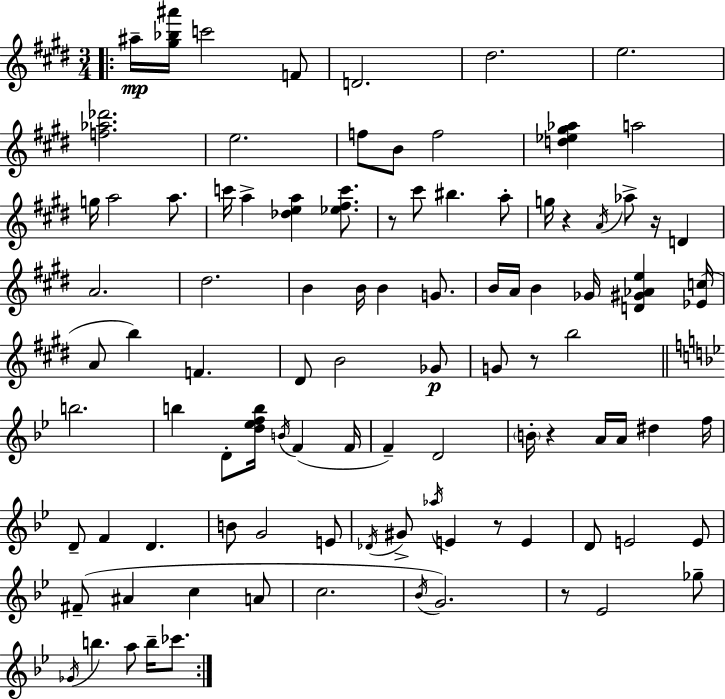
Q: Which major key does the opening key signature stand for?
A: E major